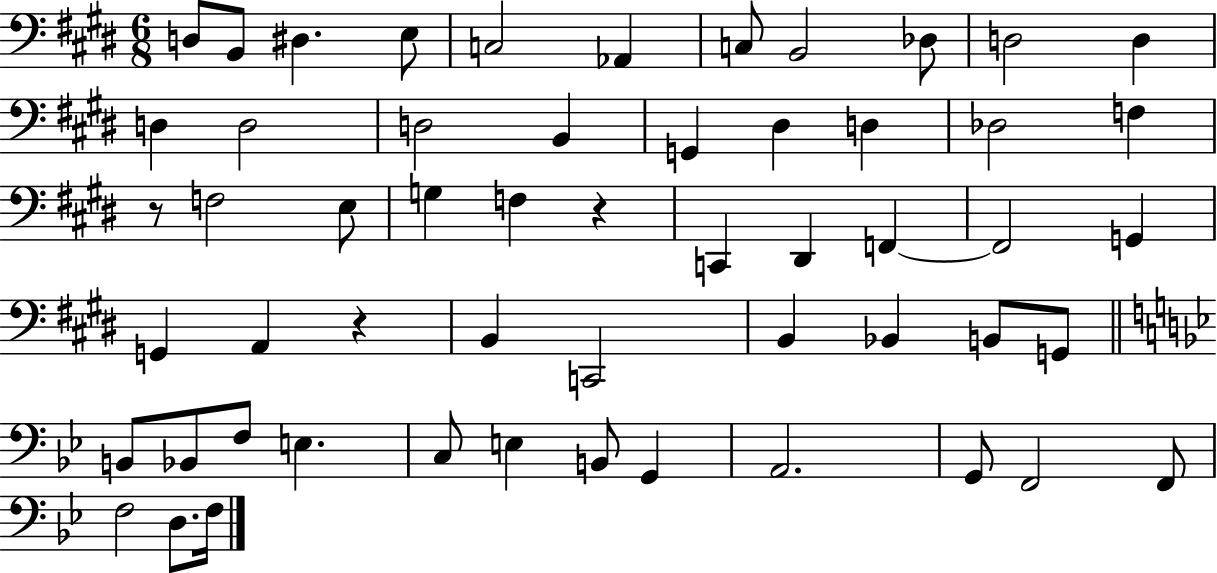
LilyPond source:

{
  \clef bass
  \numericTimeSignature
  \time 6/8
  \key e \major
  d8 b,8 dis4. e8 | c2 aes,4 | c8 b,2 des8 | d2 d4 | \break d4 d2 | d2 b,4 | g,4 dis4 d4 | des2 f4 | \break r8 f2 e8 | g4 f4 r4 | c,4 dis,4 f,4~ | f,2 g,4 | \break g,4 a,4 r4 | b,4 c,2 | b,4 bes,4 b,8 g,8 | \bar "||" \break \key bes \major b,8 bes,8 f8 e4. | c8 e4 b,8 g,4 | a,2. | g,8 f,2 f,8 | \break f2 d8. f16 | \bar "|."
}